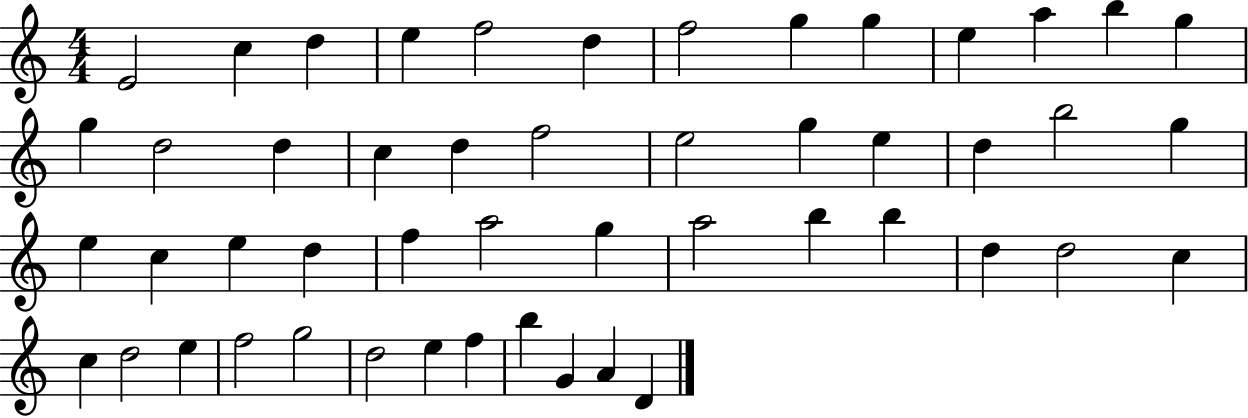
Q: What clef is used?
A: treble